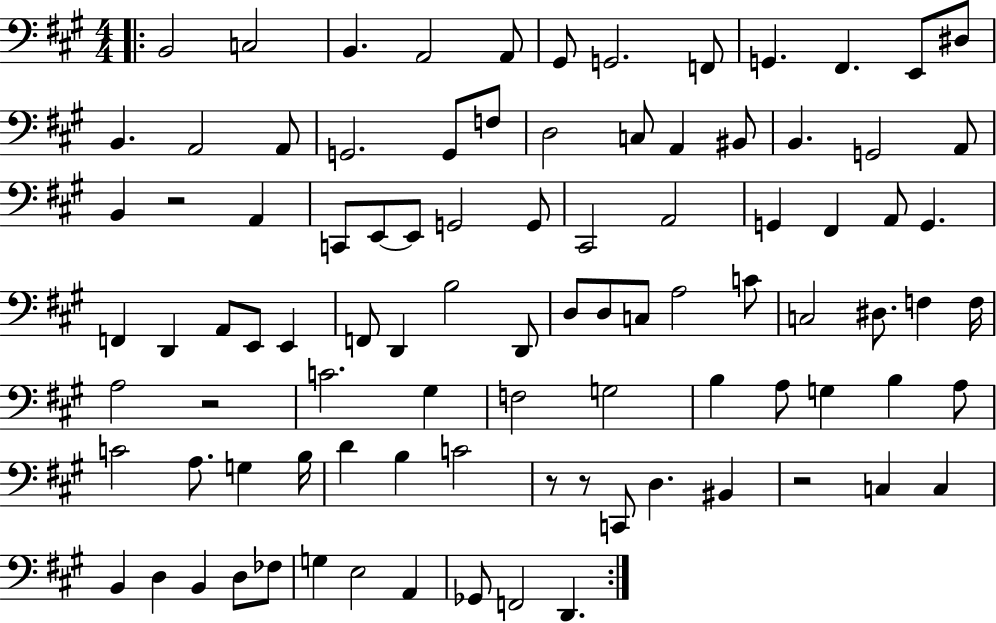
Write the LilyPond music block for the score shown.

{
  \clef bass
  \numericTimeSignature
  \time 4/4
  \key a \major
  \repeat volta 2 { \bar ".|:" b,2 c2 | b,4. a,2 a,8 | gis,8 g,2. f,8 | g,4. fis,4. e,8 dis8 | \break b,4. a,2 a,8 | g,2. g,8 f8 | d2 c8 a,4 bis,8 | b,4. g,2 a,8 | \break b,4 r2 a,4 | c,8 e,8~ e,8 g,2 g,8 | cis,2 a,2 | g,4 fis,4 a,8 g,4. | \break f,4 d,4 a,8 e,8 e,4 | f,8 d,4 b2 d,8 | d8 d8 c8 a2 c'8 | c2 dis8. f4 f16 | \break a2 r2 | c'2. gis4 | f2 g2 | b4 a8 g4 b4 a8 | \break c'2 a8. g4 b16 | d'4 b4 c'2 | r8 r8 c,8 d4. bis,4 | r2 c4 c4 | \break b,4 d4 b,4 d8 fes8 | g4 e2 a,4 | ges,8 f,2 d,4. | }
}